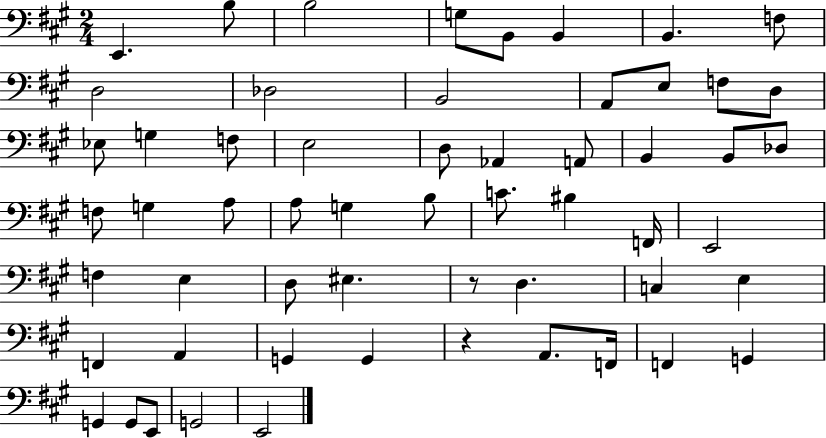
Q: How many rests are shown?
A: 2